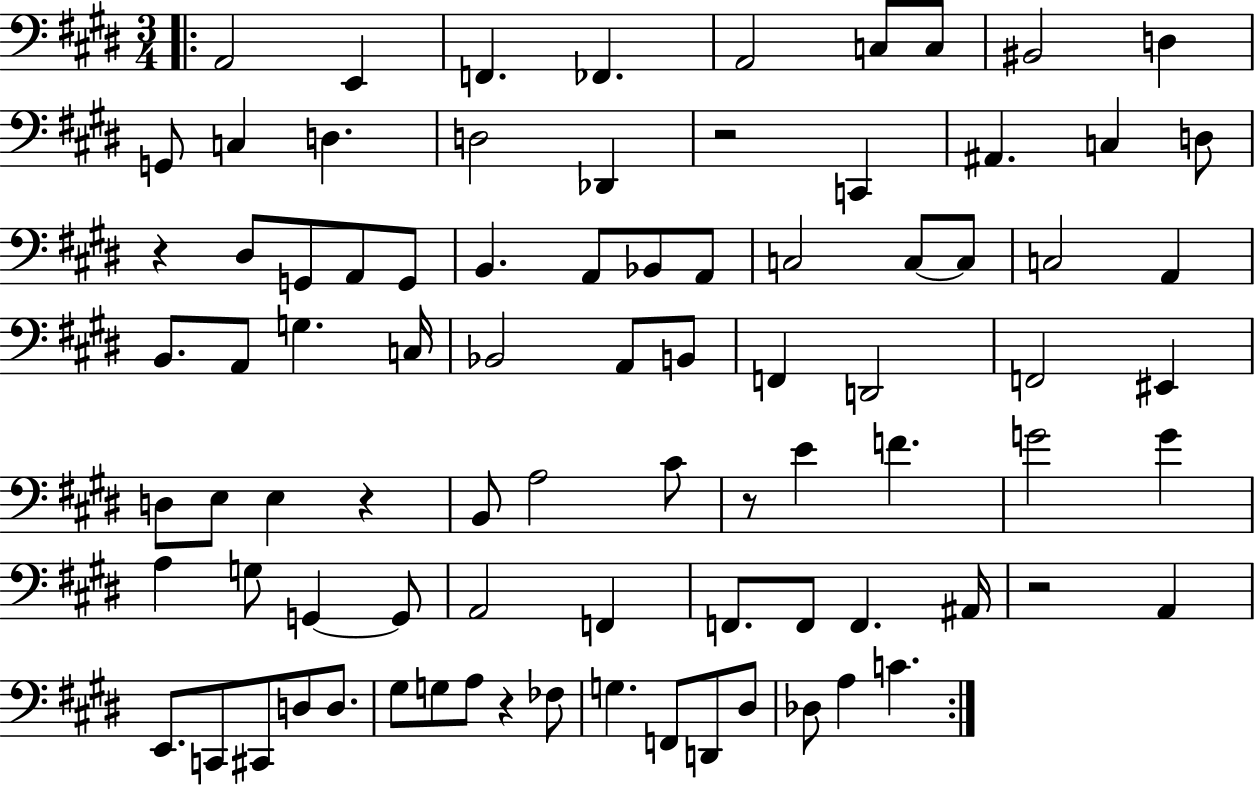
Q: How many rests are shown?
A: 6